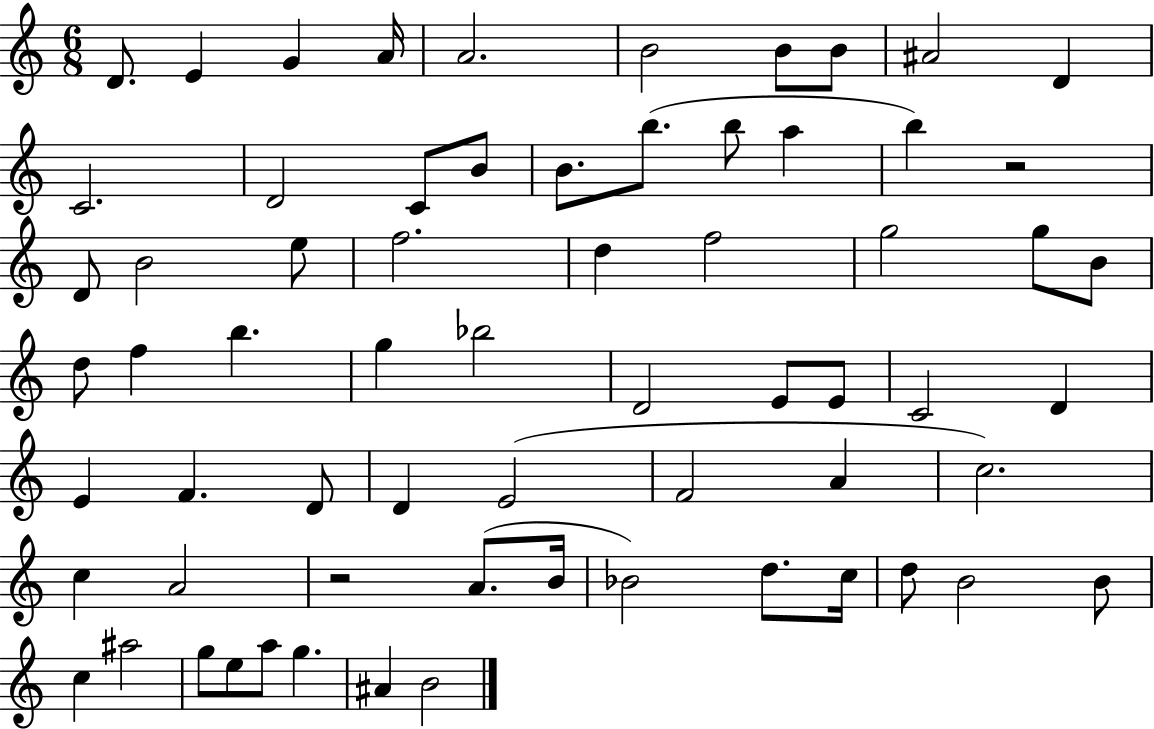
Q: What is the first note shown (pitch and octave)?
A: D4